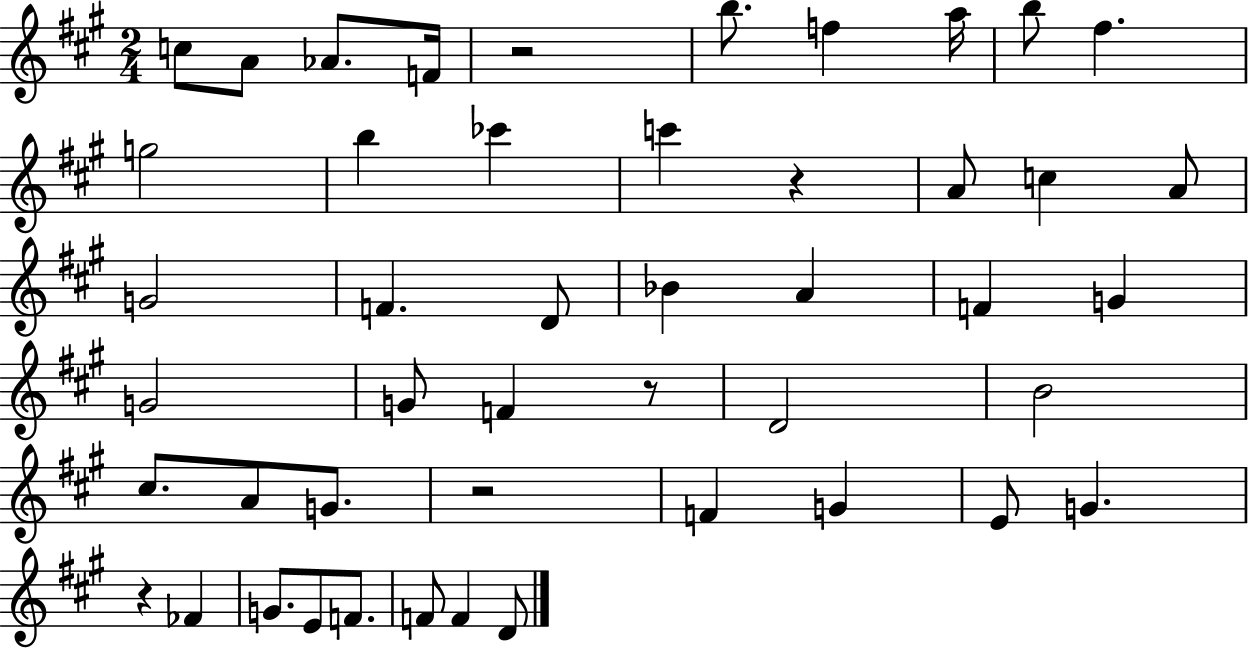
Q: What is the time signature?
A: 2/4